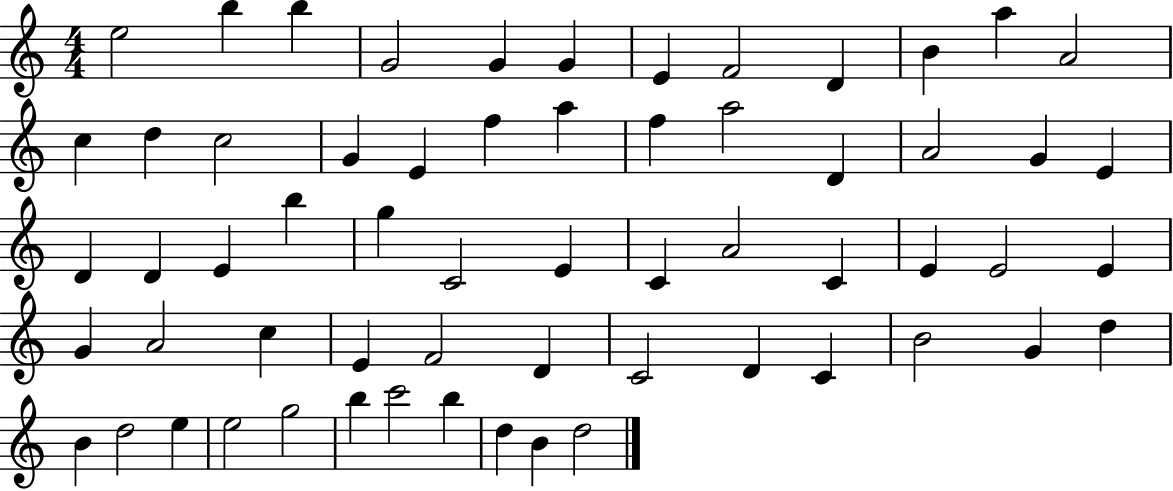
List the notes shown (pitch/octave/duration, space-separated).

E5/h B5/q B5/q G4/h G4/q G4/q E4/q F4/h D4/q B4/q A5/q A4/h C5/q D5/q C5/h G4/q E4/q F5/q A5/q F5/q A5/h D4/q A4/h G4/q E4/q D4/q D4/q E4/q B5/q G5/q C4/h E4/q C4/q A4/h C4/q E4/q E4/h E4/q G4/q A4/h C5/q E4/q F4/h D4/q C4/h D4/q C4/q B4/h G4/q D5/q B4/q D5/h E5/q E5/h G5/h B5/q C6/h B5/q D5/q B4/q D5/h